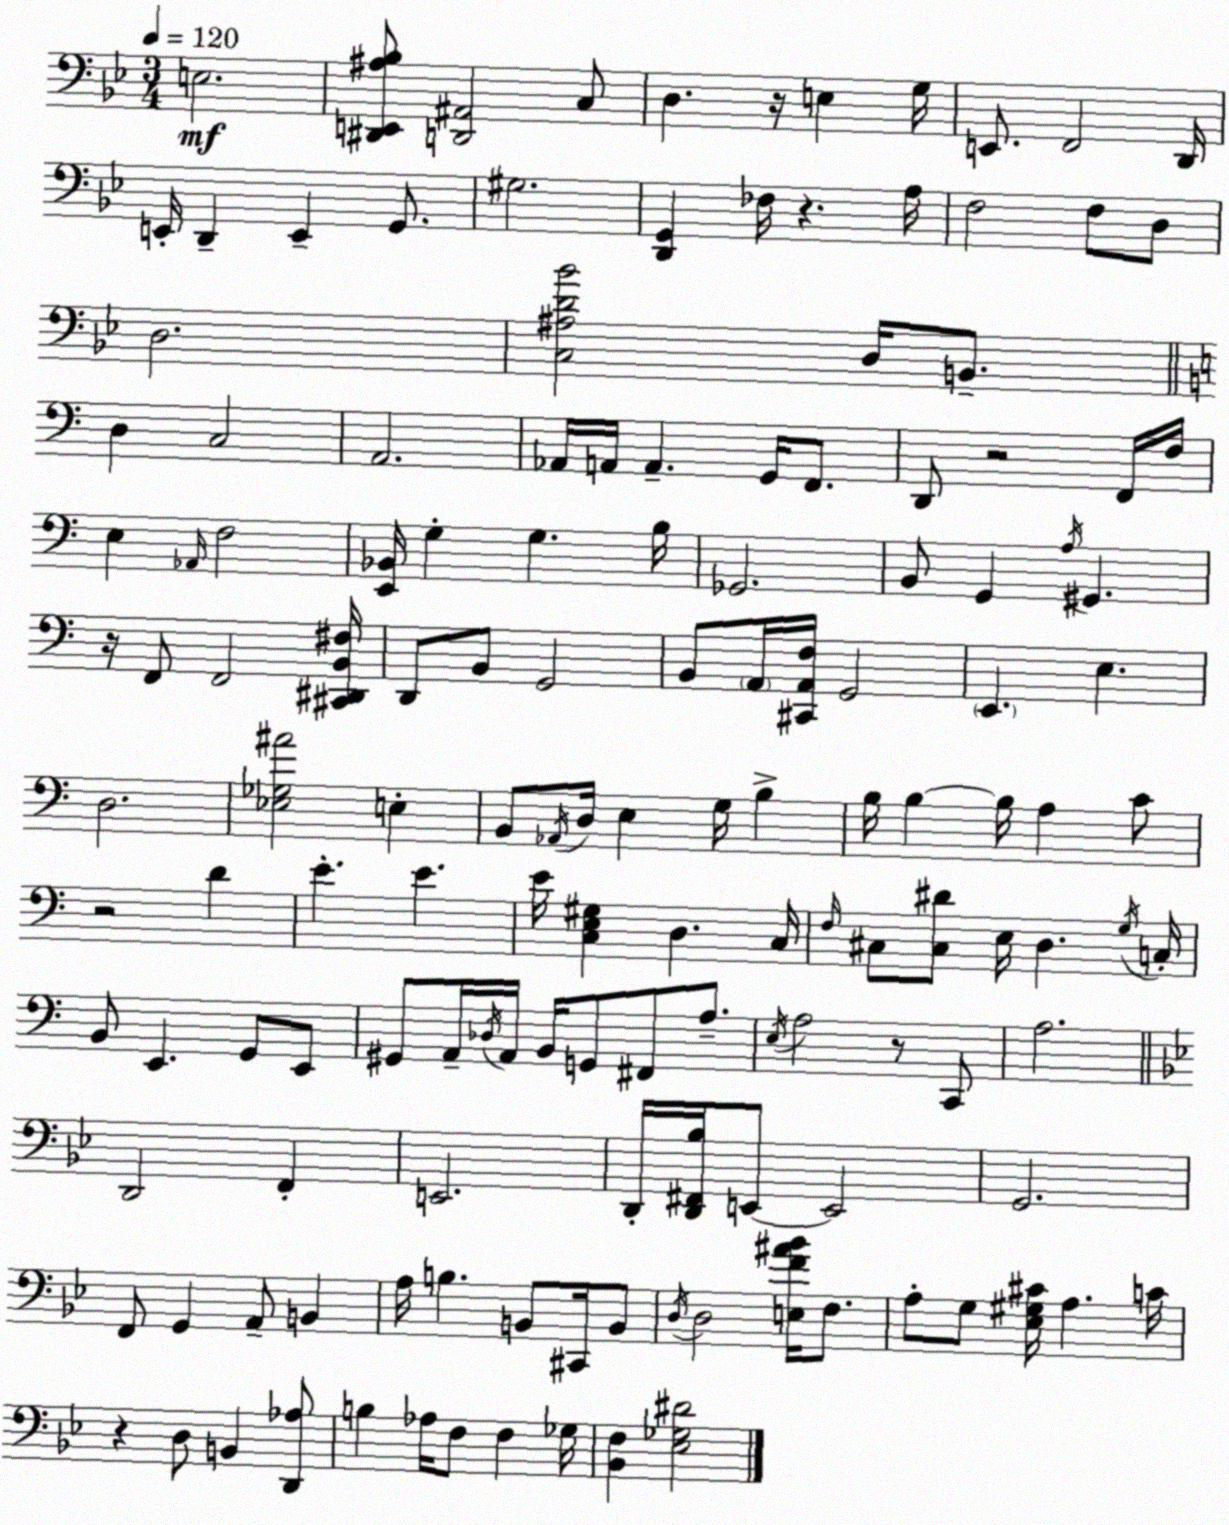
X:1
T:
M:3/4
L:1/8
Q:1/4=120
K:Gm clef=bass
!mf!=E,6 | [^D,,=E,,^A,B,] [=D,,^A,,]4 C, | D,3 z/2 =E,2 G,/2 | =E,,3/2 F,,4 D,,/2 |
.=E,,/2 !tenuto!D,,2 !tenuto!=E,,2 G,,3/2 | ^G,6 | [D,,G,,]2 _F,/2 z3 A,/2 | F,4 F, D, |
D,6 | [C,^A,DB]4 D,/2 !tenuto!=B,,3/2 ||
K:C clef=bass
D,2 C,4 | A,,6 | _A,,/2 =A,,/2 !tenuto!=A,,3 G,,/2 F,,3/2 | D,, z4 F,,/2 F,/2 |
E,2 {_A,,/2} F,4 | [E,,_B,,]/2 .G,2 G,3 =B,/2 | _G,,6 | B,, G,,2 {/A,/2} ^G,,3 |
z/2 F,, F,,4 [^C,,^D,,B,,^F,]/2 | D,, B,, G,,4 | B,, A,,/2 [^C,,A,,F,]/2 G,,4 | E,,3 E,3 |
D,6 | [_E,_G,^A]4 .=E,2 | B,, {/_A,,/2} D,/2 E,2 G,/2 !accent!B,2 | B,/2 B,2- B,/2 A,2 C |
z4 D2 | .E3 E3 | E/2 [C,E,^G,]2 D,3 C,/2 | {F,/2} ^C, [^C,^D] E,/2 =D,3 {/G,/2} .=C,/2 |
B,, E,,3 G,, E,, | ^G,, !tenuto!A,,/2 {/_D,/2} A,,/2 B,,/2 =G,, ^F,, !tenuto!A,3/2 | {/E,/2} A,4 z C,, | A,6 ||
K:Bb clef=bass
D,,4 .F,,2 | =E,,6 | .D,,/2 [D,,^F,,B,]/2 =E,,- =E,,4 | G,,6 |
F,, G,,2 !tenuto!A,, =B,,2 | A,/2 =B,3 =B,, ^C,,/2 =B,, | {/D,/2} D,4 [=E,F^AB]/2 F,3/2 | .A, G, [E,^G,^C]/2 A,3 =C/2 |
z2 D, =B,,2 [D,,_A,] | =B,2 _A,/2 F, F,2 _G,/2 | [B,,F,]2 [E,_G,^D]4 |]